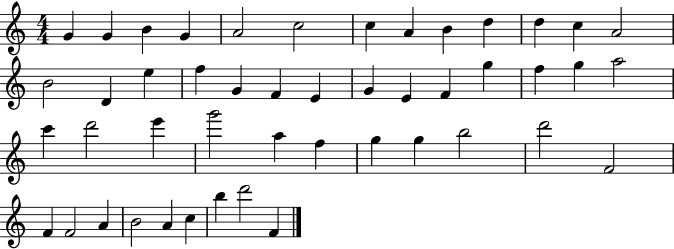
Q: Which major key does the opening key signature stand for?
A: C major